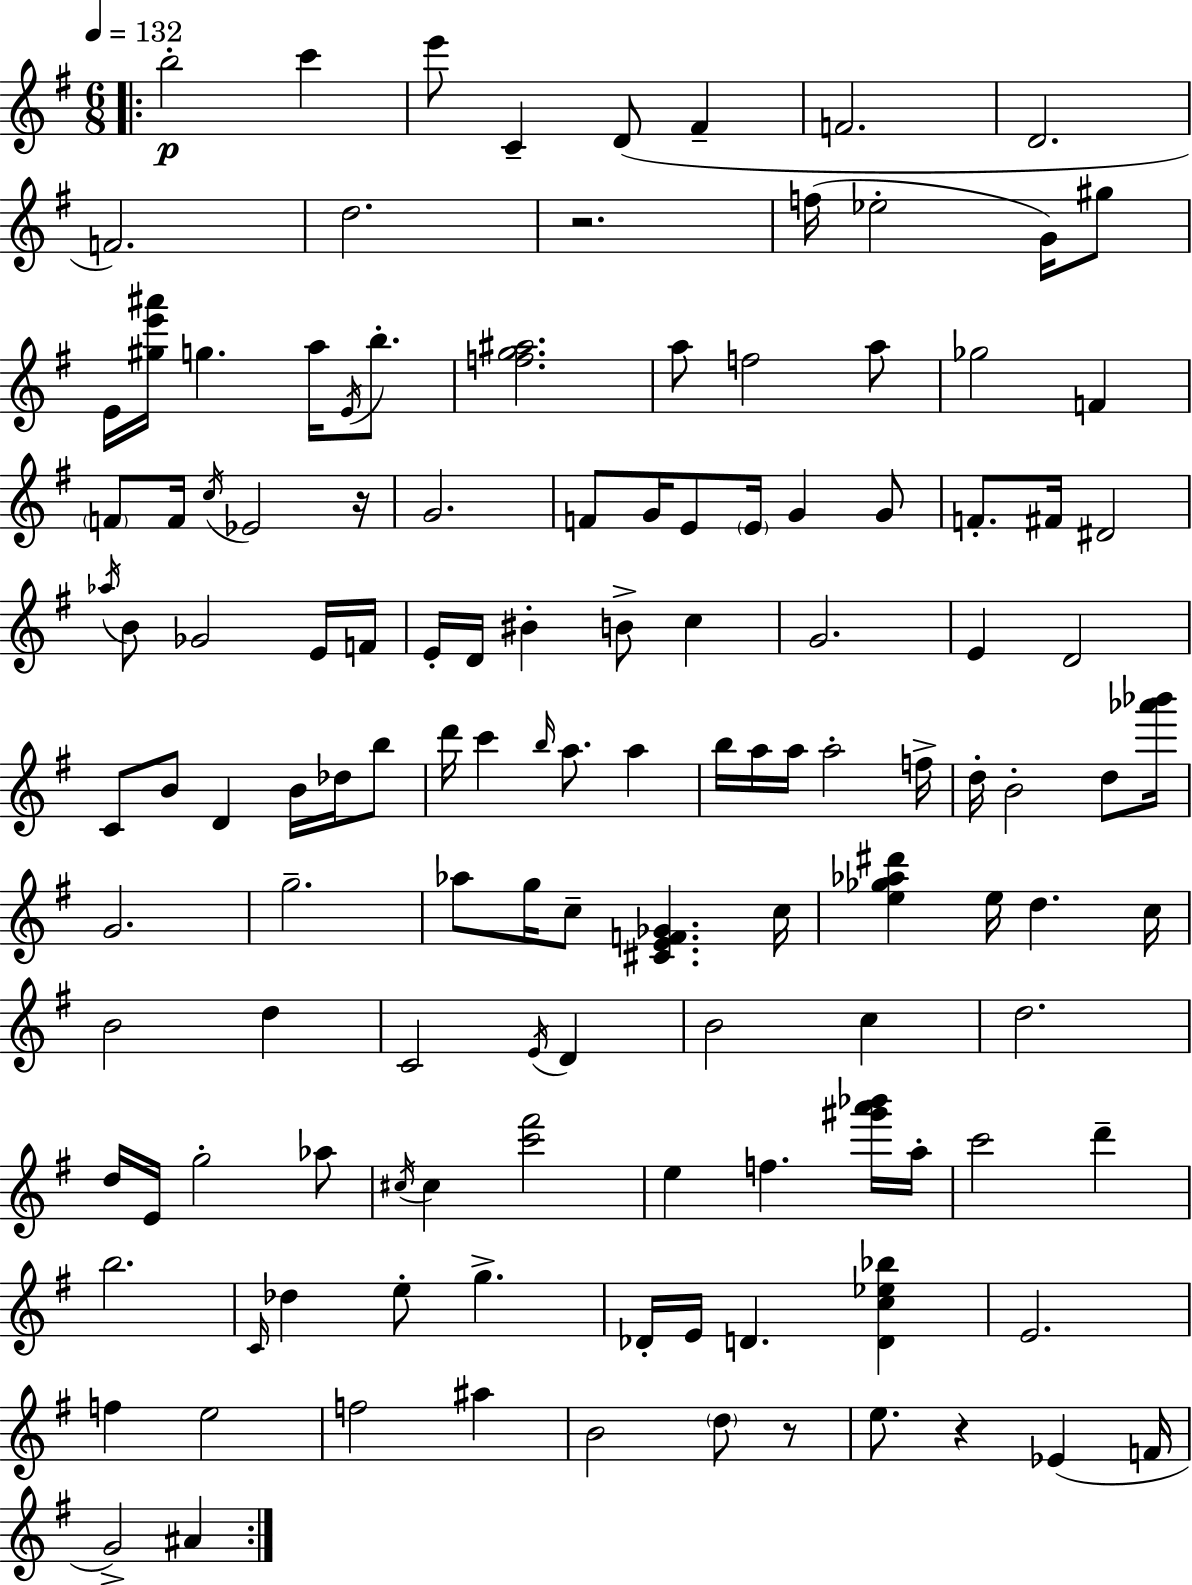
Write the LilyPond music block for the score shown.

{
  \clef treble
  \numericTimeSignature
  \time 6/8
  \key g \major
  \tempo 4 = 132
  \repeat volta 2 { \bar ".|:" b''2-.\p c'''4 | e'''8 c'4-- d'8( fis'4-- | f'2. | d'2. | \break f'2.) | d''2. | r2. | f''16( ees''2-. g'16) gis''8 | \break e'16 <gis'' e''' ais'''>16 g''4. a''16 \acciaccatura { e'16 } b''8.-. | <f'' g'' ais''>2. | a''8 f''2 a''8 | ges''2 f'4 | \break \parenthesize f'8 f'16 \acciaccatura { c''16 } ees'2 r16 | g'2. | f'8 g'16 e'8 \parenthesize e'16 g'4 g'8 | f'8.-. fis'16 dis'2 | \break \acciaccatura { aes''16 } b'8 ges'2 e'16 f'16 | e'16-. d'16 bis'4-. b'8-> c''4 | g'2. | e'4 d'2 | \break c'8 b'8 d'4 b'16 des''16 b''8 | d'''16 c'''4 \grace { b''16 } a''8. a''4 | b''16 a''16 a''16 a''2-. f''16-> | d''16-. b'2-. d''8 <aes''' bes'''>16 | \break g'2. | g''2.-- | aes''8 g''16 c''8-- <cis' e' f' ges'>4. c''16 | <e'' ges'' aes'' dis'''>4 e''16 d''4. c''16 | \break b'2 d''4 | c'2 \acciaccatura { e'16 } d'4 | b'2 c''4 | d''2. | \break d''16 e'16 g''2-. aes''8 | \acciaccatura { cis''16 } cis''4 <c''' fis'''>2 | e''4 f''4. <gis''' a''' bes'''>16 a''16-. | c'''2 d'''4-- | \break b''2. | \grace { c'16 } des''4 e''8-. g''4.-> | des'16-. e'16 d'4. <d' c'' ees'' bes''>4 | e'2. | \break f''4 e''2 | f''2 ais''4 | b'2 \parenthesize d''8 r8 | e''8. r4 ees'4( f'16 | \break g'2->) ais'4 | }
}